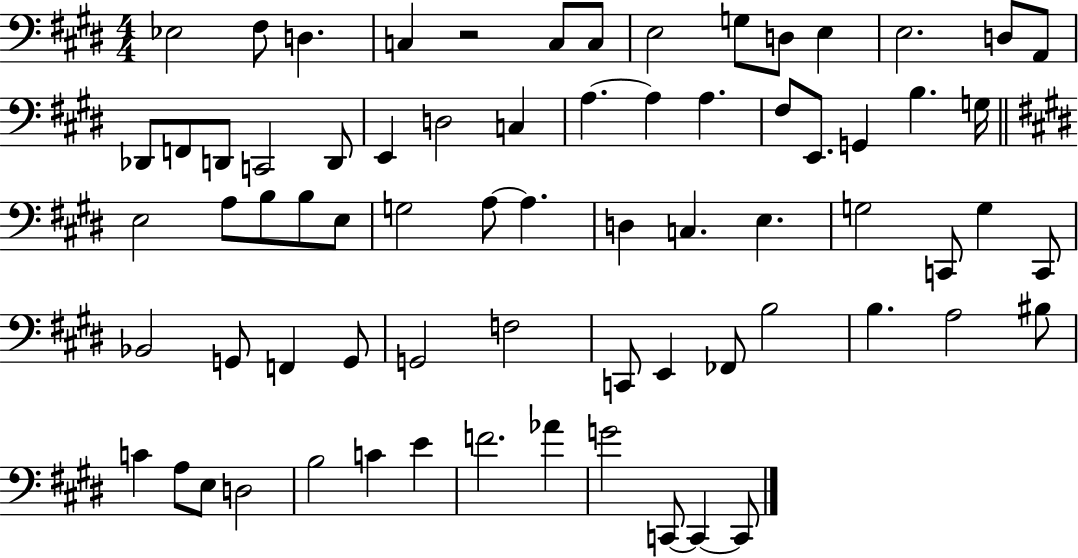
{
  \clef bass
  \numericTimeSignature
  \time 4/4
  \key e \major
  ees2 fis8 d4. | c4 r2 c8 c8 | e2 g8 d8 e4 | e2. d8 a,8 | \break des,8 f,8 d,8 c,2 d,8 | e,4 d2 c4 | a4.~ a4 a4. | fis8 e,8. g,4 b4. g16 | \break \bar "||" \break \key e \major e2 a8 b8 b8 e8 | g2 a8~ a4. | d4 c4. e4. | g2 c,8 g4 c,8 | \break bes,2 g,8 f,4 g,8 | g,2 f2 | c,8 e,4 fes,8 b2 | b4. a2 bis8 | \break c'4 a8 e8 d2 | b2 c'4 e'4 | f'2. aes'4 | g'2 c,8~ c,4~ c,8 | \break \bar "|."
}